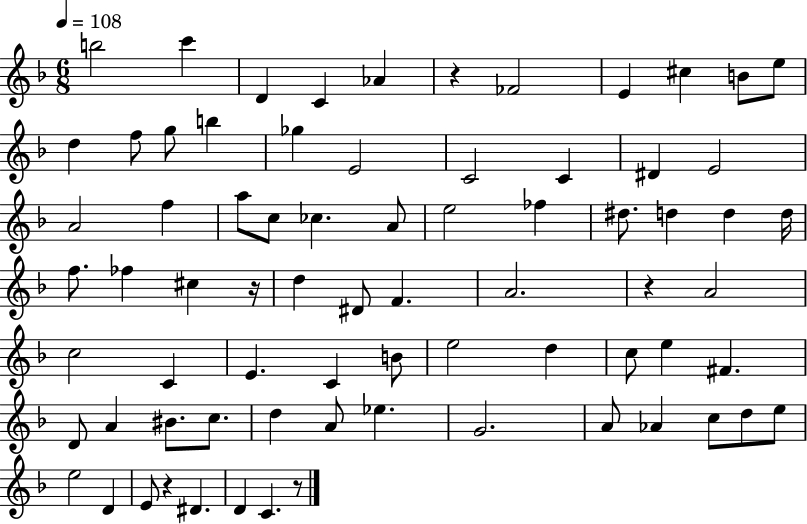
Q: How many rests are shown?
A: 5